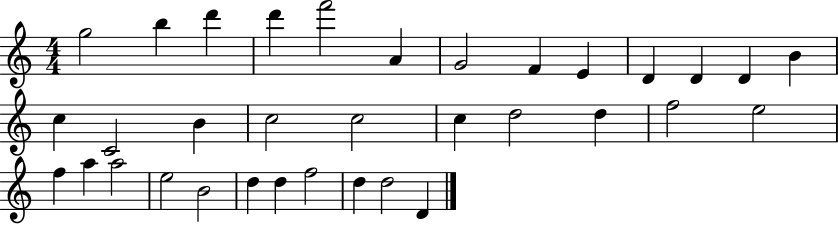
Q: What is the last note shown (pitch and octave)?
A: D4